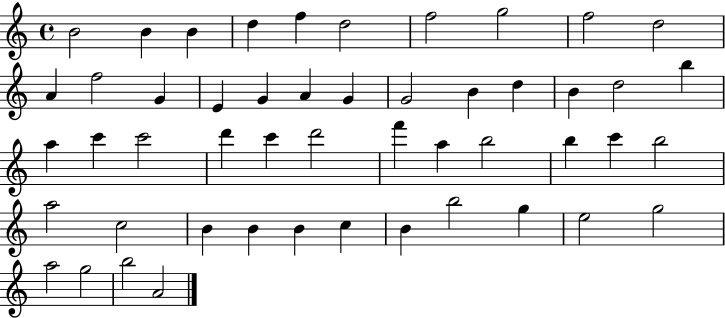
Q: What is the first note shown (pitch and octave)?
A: B4